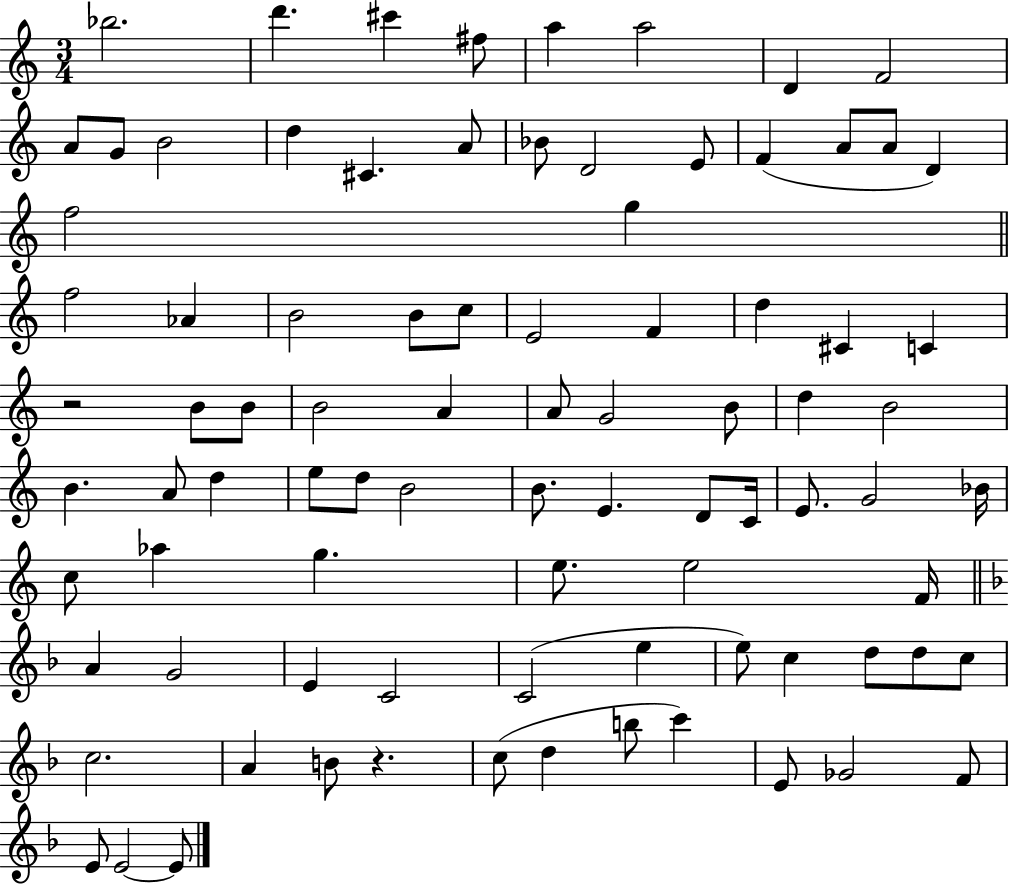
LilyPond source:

{
  \clef treble
  \numericTimeSignature
  \time 3/4
  \key c \major
  bes''2. | d'''4. cis'''4 fis''8 | a''4 a''2 | d'4 f'2 | \break a'8 g'8 b'2 | d''4 cis'4. a'8 | bes'8 d'2 e'8 | f'4( a'8 a'8 d'4) | \break f''2 g''4 | \bar "||" \break \key c \major f''2 aes'4 | b'2 b'8 c''8 | e'2 f'4 | d''4 cis'4 c'4 | \break r2 b'8 b'8 | b'2 a'4 | a'8 g'2 b'8 | d''4 b'2 | \break b'4. a'8 d''4 | e''8 d''8 b'2 | b'8. e'4. d'8 c'16 | e'8. g'2 bes'16 | \break c''8 aes''4 g''4. | e''8. e''2 f'16 | \bar "||" \break \key d \minor a'4 g'2 | e'4 c'2 | c'2( e''4 | e''8) c''4 d''8 d''8 c''8 | \break c''2. | a'4 b'8 r4. | c''8( d''4 b''8 c'''4) | e'8 ges'2 f'8 | \break e'8 e'2~ e'8 | \bar "|."
}